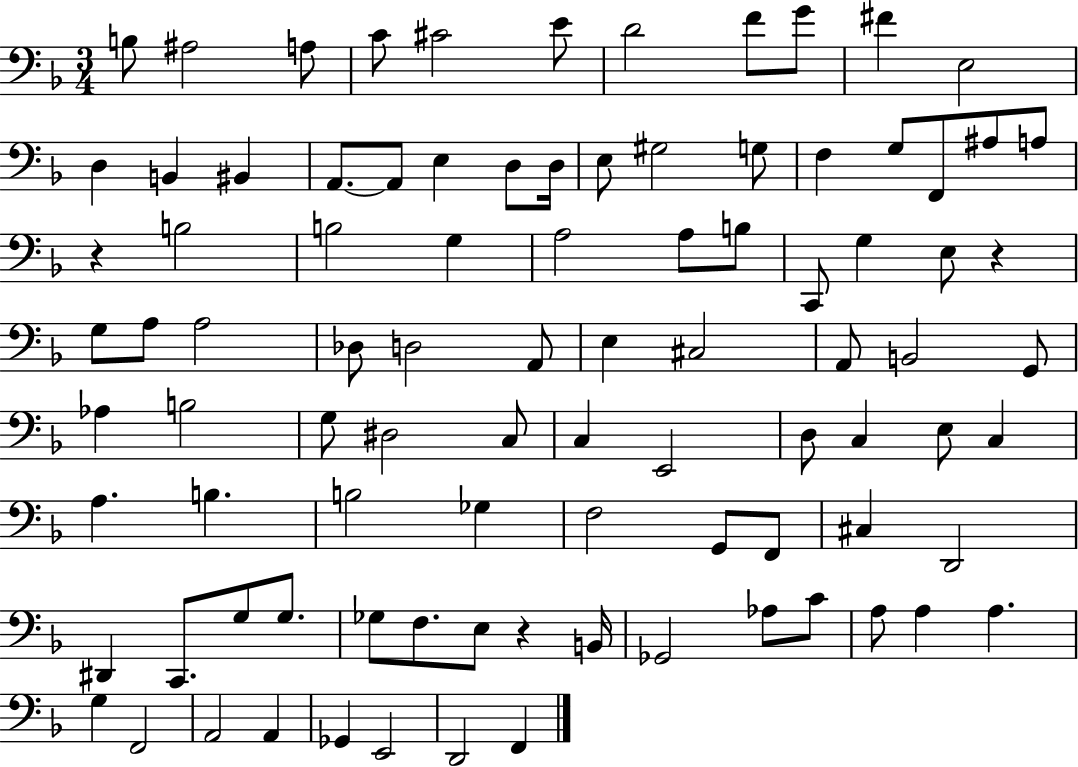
X:1
T:
M:3/4
L:1/8
K:F clef=bass
=B, ^A,4 =A, | C ^C4 E | D4 F G | ^F2 E,4 |
D,2 =B,,2 ^B,,2 | A,,3/2- A,, E,2 D, D,/2 | E, ^G,4 =G, | F,2 G, F,, ^A, =A, |
z2 =B,4 | =B,4 G,2 | A,4 A, =B, | C,, G,2 E, z2 |
G, A, A,4 | _D, =D,4 A,, | E,2 ^C,4 | A,, =B,,4 G,, |
_A,2 =B,4 | G, ^D,4 C, | C,2 E,,4 | D, C,2 E, C,2 |
A,3 =B,3 | =B,4 _G,2 | F,4 G,, F,, | ^C,2 D,,4 |
^D,,2 C,,3/2 G, G,3/2 | _G, F,3/2 E, z2 =B,,/2 | _G,,4 _A, C | A, A,2 A,3 |
G,2 F,,4 | A,,4 A,,2 | _G,,2 E,,4 | D,,4 F,,2 |]